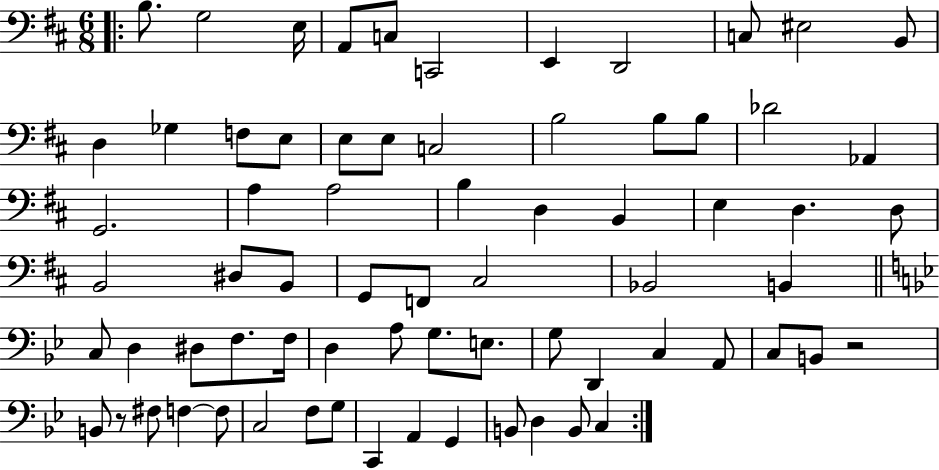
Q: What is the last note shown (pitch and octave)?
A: C3